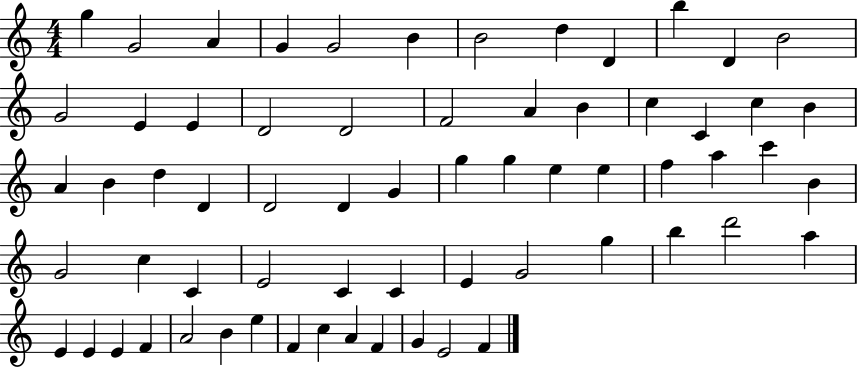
G5/q G4/h A4/q G4/q G4/h B4/q B4/h D5/q D4/q B5/q D4/q B4/h G4/h E4/q E4/q D4/h D4/h F4/h A4/q B4/q C5/q C4/q C5/q B4/q A4/q B4/q D5/q D4/q D4/h D4/q G4/q G5/q G5/q E5/q E5/q F5/q A5/q C6/q B4/q G4/h C5/q C4/q E4/h C4/q C4/q E4/q G4/h G5/q B5/q D6/h A5/q E4/q E4/q E4/q F4/q A4/h B4/q E5/q F4/q C5/q A4/q F4/q G4/q E4/h F4/q